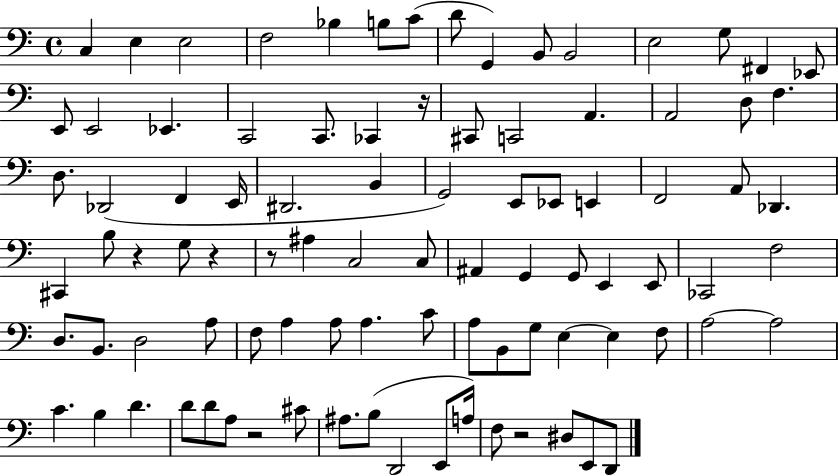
X:1
T:
M:C
L:1/8
K:C clef=bass
C,2 E,2 E,4 | F,4 _B,2 =B, (C | D G,,2) B,, B,,4 | E,4 G, ^F,,2 _E,, |
E,, E,,4 _E,,3 | C,,4 C,,3/2 _C,,2 z/2 | ^C,, =C,,4 A,,3 | A,,4 D, F,3 |
D,3/2 (_D,,4 F,,2 E,,/2 | ^D,,6 B,,2 | G,,4) E,, _E,, =E,,2 | F,,4 A,, _D,,3 |
^C,,2 B, z2 G, z2 | z ^A,2 C,4 C, | ^A,,2 G,,2 G,, E,,2 E,, | _C,,4 F,4 |
D,3/2 B,,3/2 D,4 A, | F, A,2 A, A,3 C | A, B,, G, E,2- E,2 F, | A,4- A,4 |
C3 B,2 D3 | D D A, z4 ^C | ^A,3/2 (B, D,,4 E,, =A,/2) | F, z4 ^D, E,, =D,, |]